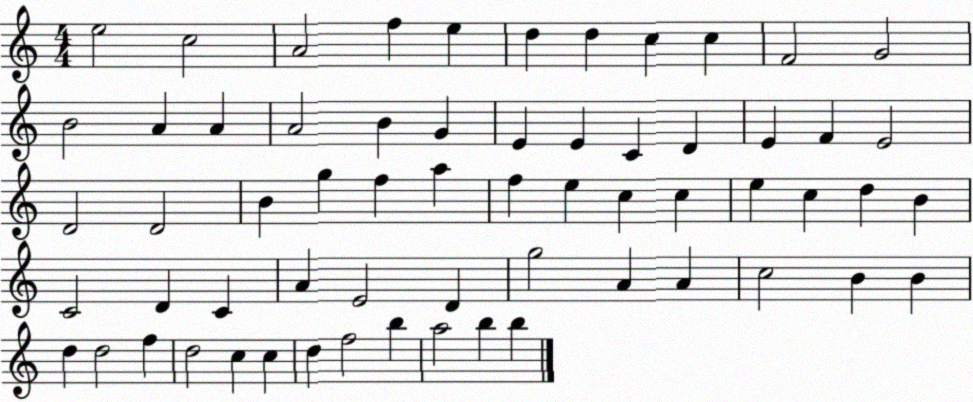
X:1
T:
M:4/4
L:1/8
K:C
e4 c4 | A4 f2 e2 | d2 d2 c2 c2 | F4 G4 |
B4 A2 A2 | A4 B2 G2 | E2 E2 C2 D2 | E2 F2 E4 |
D4 D4 | B2 g2 f2 a2 | f2 e2 c2 c2 | e2 c2 d2 B2 |
C4 D2 C2 | A2 E4 D2 | g4 A2 A2 | c4 B2 B2 |
d2 d4 f2 | d4 c2 c2 | d2 f4 b2 | a4 b2 b2 |]